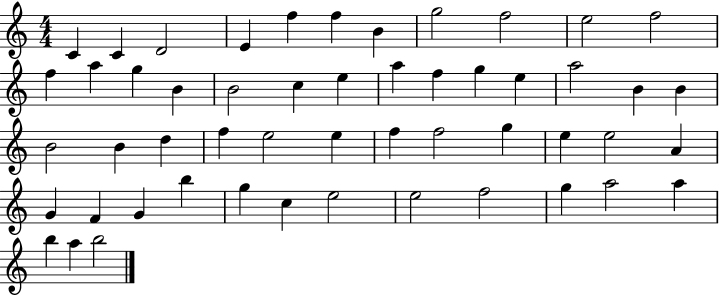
X:1
T:
M:4/4
L:1/8
K:C
C2 C2 D4 | E2 f2 f2 B2 | g4 f4 | e4 f4 |
f2 a2 g2 B2 | B4 c2 e2 | a2 f2 g2 e2 | a4 B2 B2 |
B4 B2 d2 | f2 e4 e2 | f2 f4 g2 | e2 e4 A2 |
G2 F2 G2 b2 | g2 c2 e4 | e4 f4 | g2 a4 a2 |
b2 a2 b4 |]